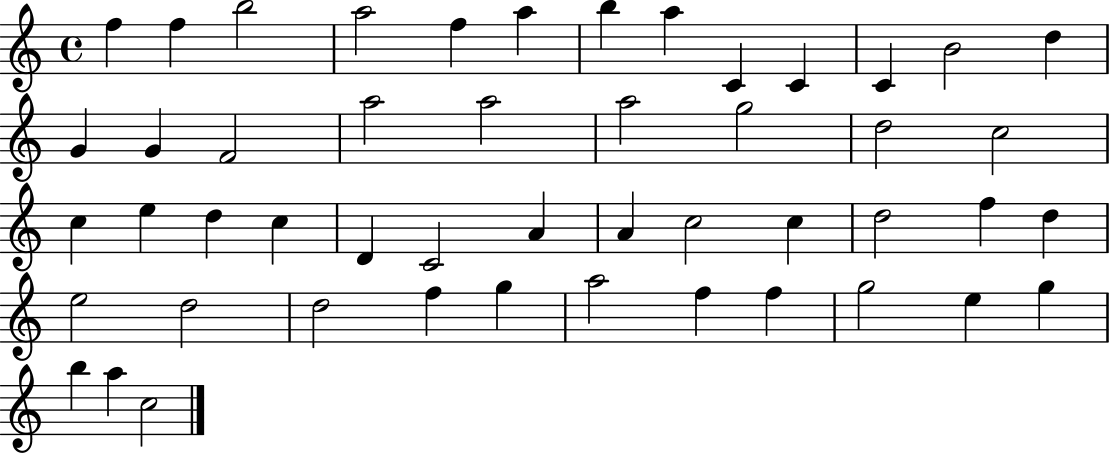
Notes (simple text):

F5/q F5/q B5/h A5/h F5/q A5/q B5/q A5/q C4/q C4/q C4/q B4/h D5/q G4/q G4/q F4/h A5/h A5/h A5/h G5/h D5/h C5/h C5/q E5/q D5/q C5/q D4/q C4/h A4/q A4/q C5/h C5/q D5/h F5/q D5/q E5/h D5/h D5/h F5/q G5/q A5/h F5/q F5/q G5/h E5/q G5/q B5/q A5/q C5/h